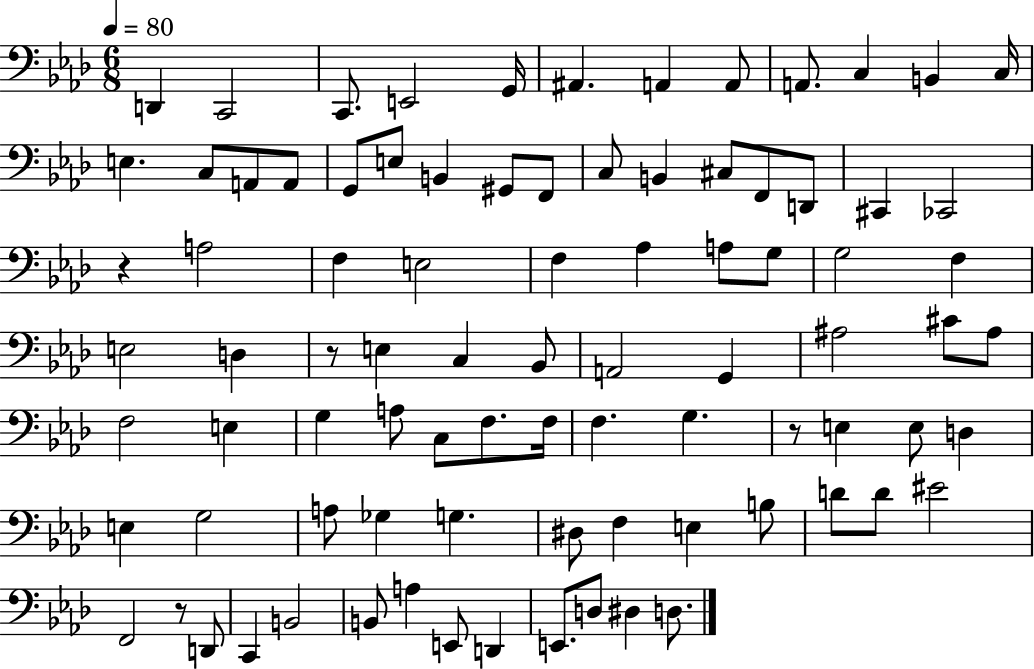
D2/q C2/h C2/e. E2/h G2/s A#2/q. A2/q A2/e A2/e. C3/q B2/q C3/s E3/q. C3/e A2/e A2/e G2/e E3/e B2/q G#2/e F2/e C3/e B2/q C#3/e F2/e D2/e C#2/q Cb2/h R/q A3/h F3/q E3/h F3/q Ab3/q A3/e G3/e G3/h F3/q E3/h D3/q R/e E3/q C3/q Bb2/e A2/h G2/q A#3/h C#4/e A#3/e F3/h E3/q G3/q A3/e C3/e F3/e. F3/s F3/q. G3/q. R/e E3/q E3/e D3/q E3/q G3/h A3/e Gb3/q G3/q. D#3/e F3/q E3/q B3/e D4/e D4/e E#4/h F2/h R/e D2/e C2/q B2/h B2/e A3/q E2/e D2/q E2/e. D3/e D#3/q D3/e.